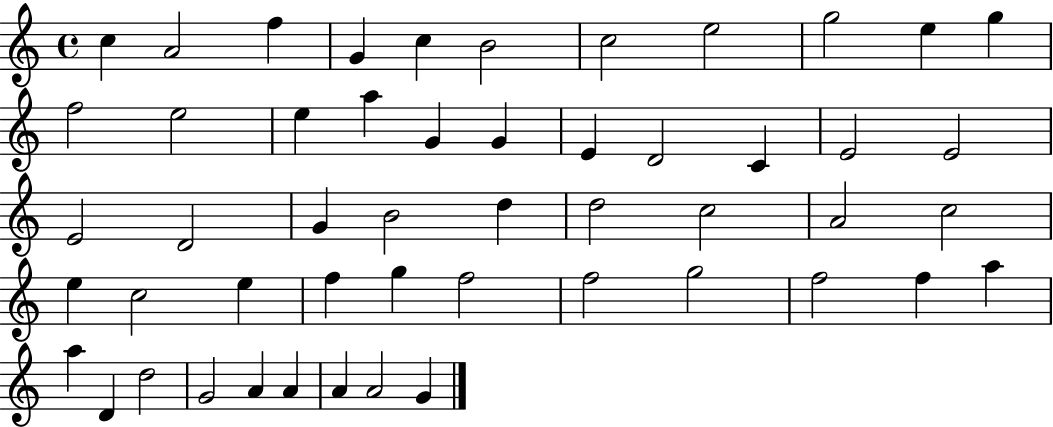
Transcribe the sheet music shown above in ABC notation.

X:1
T:
M:C
L:1/8
K:C
c2 A4 f2 | G2 c2 B4 | c4 e4 | g4 e2 g2 |
f4 e4 | e2 a2 G2 G2 | E2 D4 C2 | E4 E4 |
E4 D4 | G2 B4 d2 | d4 c4 | A4 c4 |
e2 c4 e2 | f2 g2 f4 | f4 g4 | f4 f2 a2 |
a2 D2 d4 | G4 A2 A2 | A2 A4 G2 |]